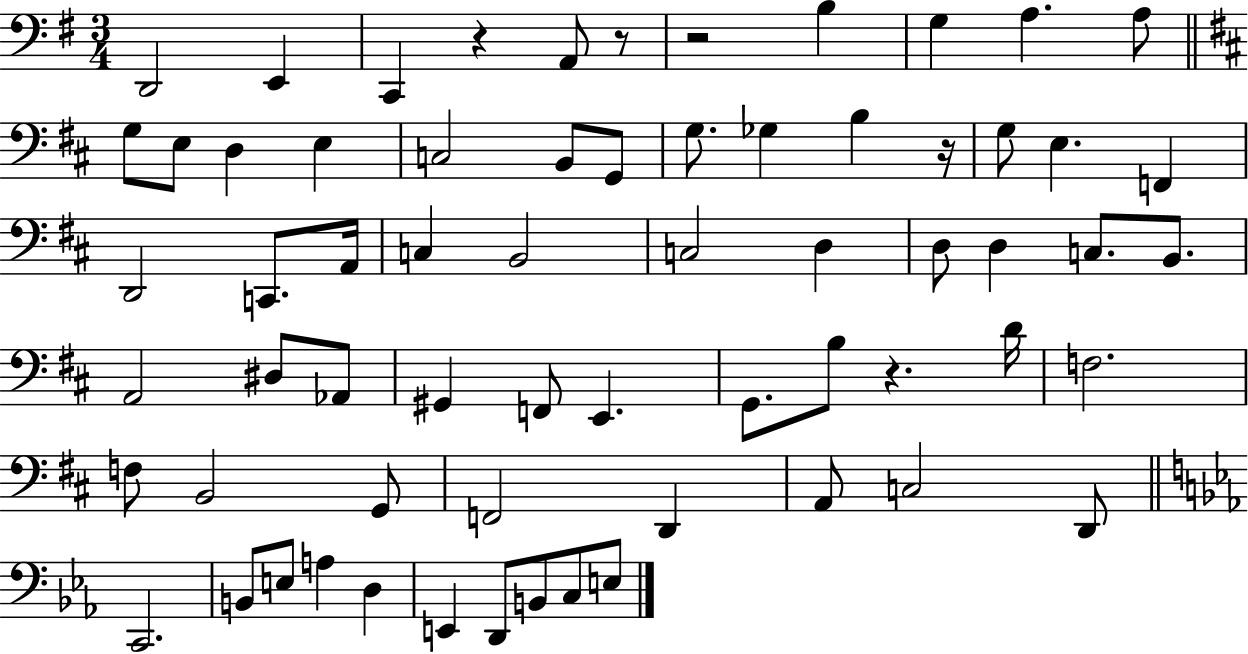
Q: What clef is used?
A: bass